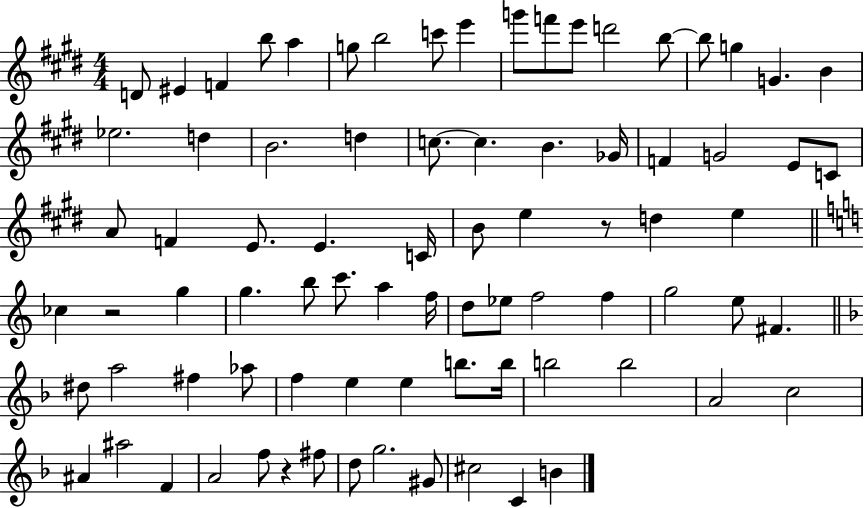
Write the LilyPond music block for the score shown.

{
  \clef treble
  \numericTimeSignature
  \time 4/4
  \key e \major
  d'8 eis'4 f'4 b''8 a''4 | g''8 b''2 c'''8 e'''4 | g'''8 f'''8 e'''8 d'''2 b''8~ | b''8 g''4 g'4. b'4 | \break ees''2. d''4 | b'2. d''4 | c''8.~ c''4. b'4. ges'16 | f'4 g'2 e'8 c'8 | \break a'8 f'4 e'8. e'4. c'16 | b'8 e''4 r8 d''4 e''4 | \bar "||" \break \key c \major ces''4 r2 g''4 | g''4. b''8 c'''8. a''4 f''16 | d''8 ees''8 f''2 f''4 | g''2 e''8 fis'4. | \break \bar "||" \break \key f \major dis''8 a''2 fis''4 aes''8 | f''4 e''4 e''4 b''8. b''16 | b''2 b''2 | a'2 c''2 | \break ais'4 ais''2 f'4 | a'2 f''8 r4 fis''8 | d''8 g''2. gis'8 | cis''2 c'4 b'4 | \break \bar "|."
}